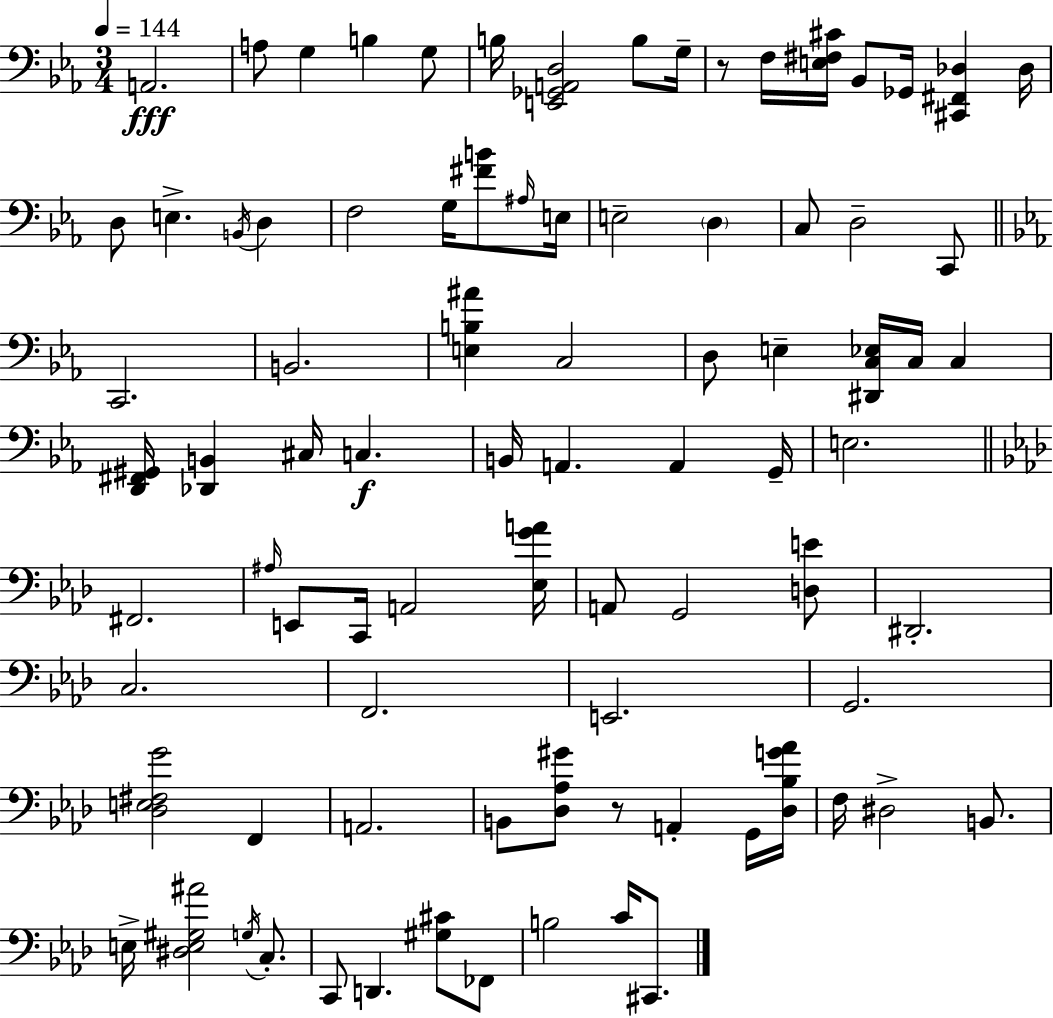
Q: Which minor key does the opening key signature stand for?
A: C minor